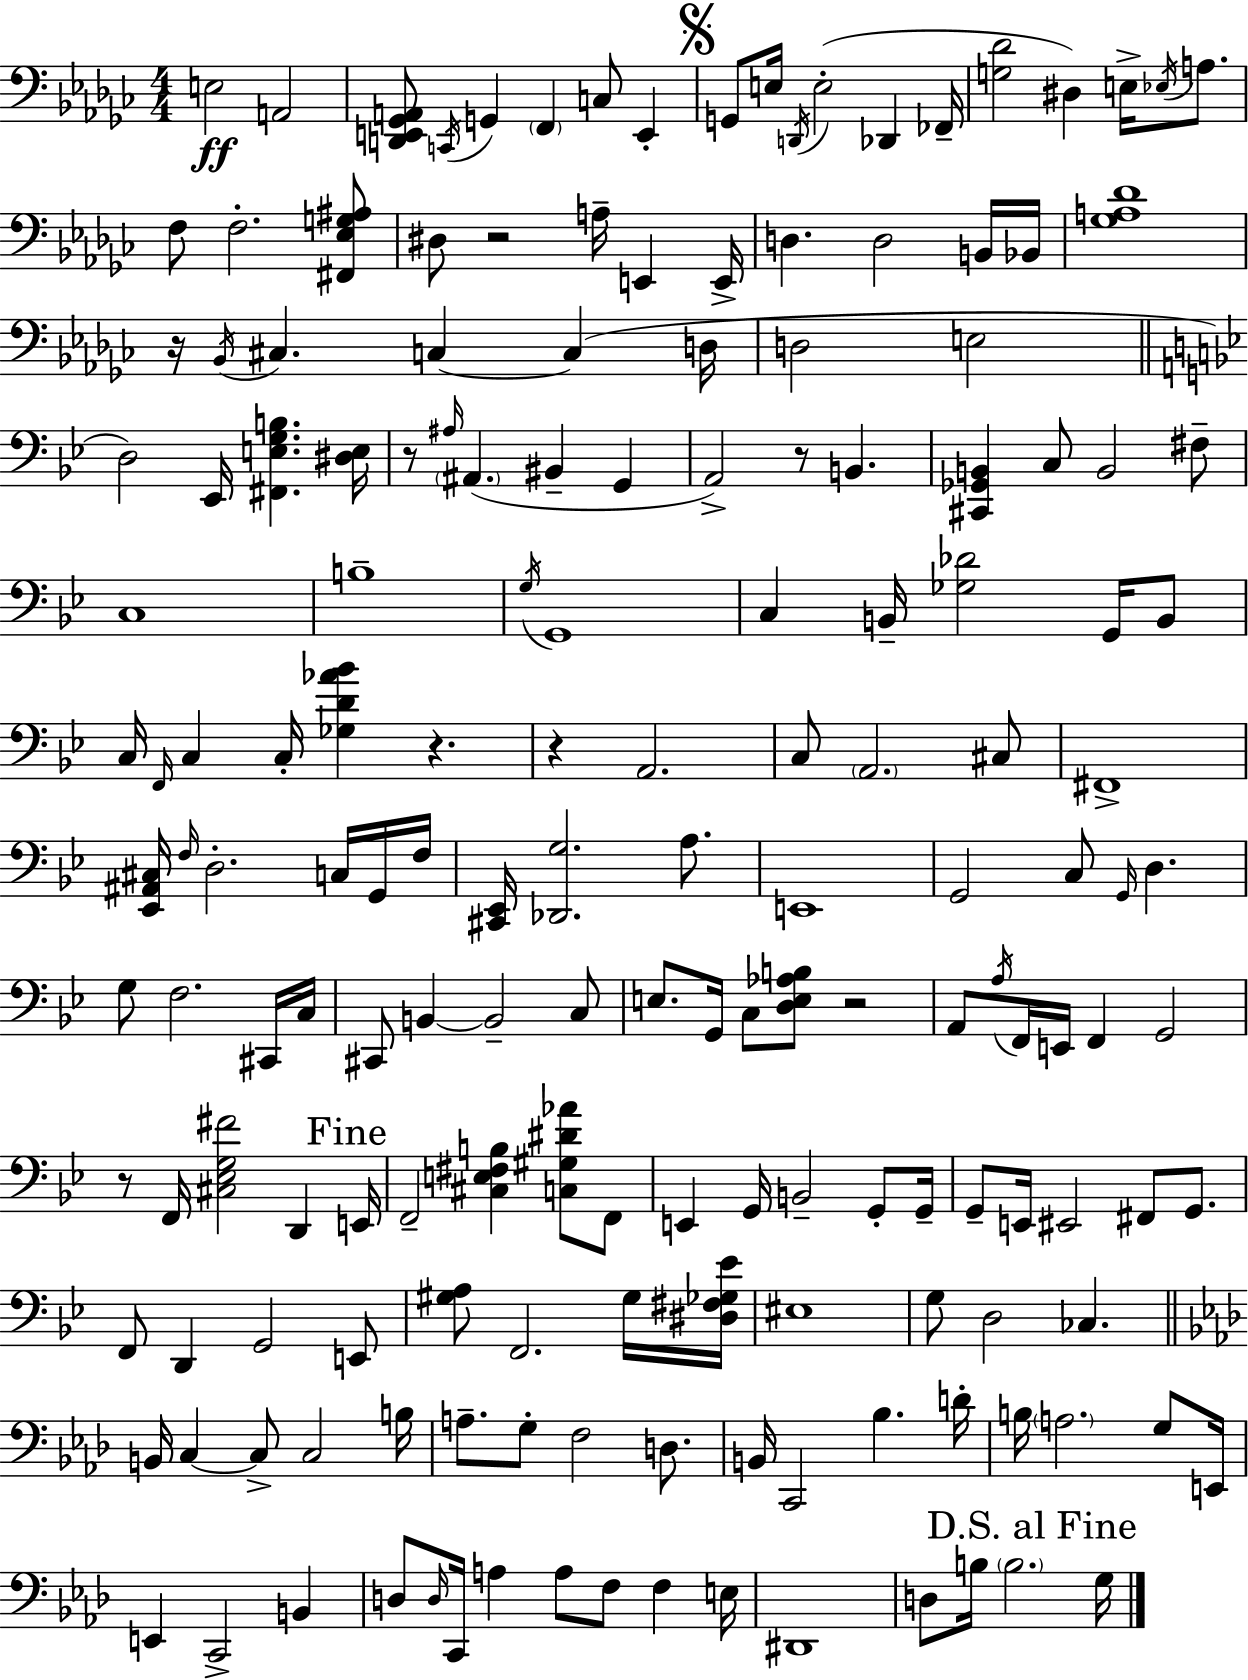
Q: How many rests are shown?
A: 8